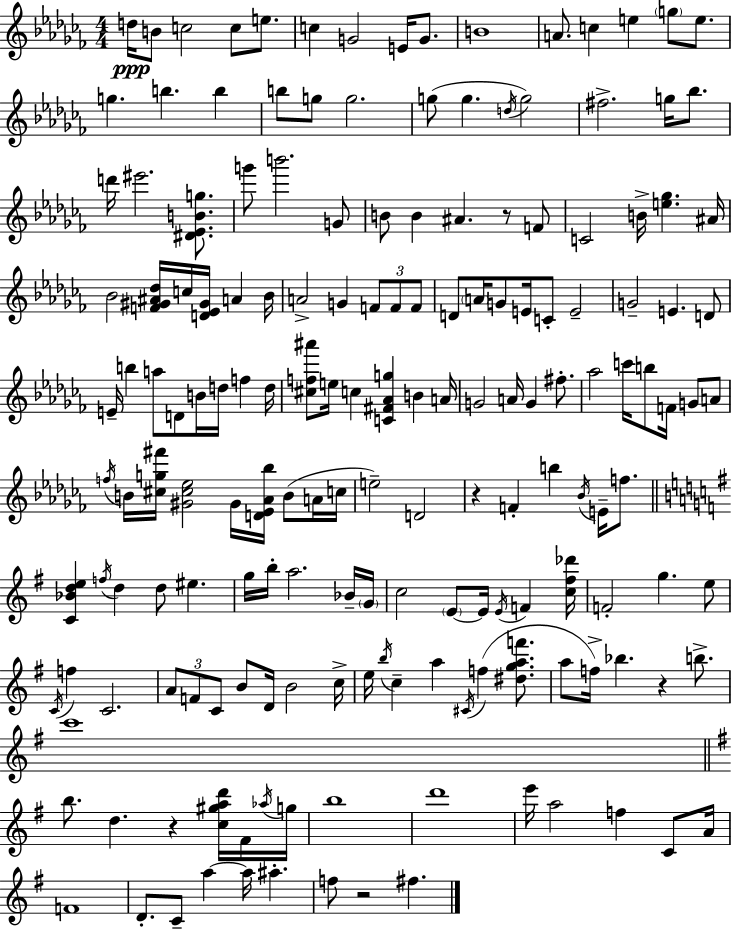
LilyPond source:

{
  \clef treble
  \numericTimeSignature
  \time 4/4
  \key aes \minor
  d''16\ppp b'8 c''2 c''8 e''8. | c''4 g'2 e'16 g'8. | b'1 | a'8. c''4 e''4 \parenthesize g''8 e''8. | \break g''4. b''4. b''4 | b''8 g''8 g''2. | g''8( g''4. \acciaccatura { d''16 } g''2) | fis''2.-> g''16 bes''8. | \break d'''16 eis'''2. <dis' ees' b' g''>8. | g'''8 b'''2. g'8 | b'8 b'4 ais'4. r8 f'8 | c'2 b'16-> <e'' ges''>4. ais'16 | \break bes'2 <f' gis' ais' des''>16 c''16 <d' ees' gis'>16 a'4 bes'16 | a'2-> g'4 \tuplet 3/2 { f'8 f'8 f'8 } | d'8 \parenthesize a'16 g'8 e'16 c'8-. e'2-- | g'2-- e'4. d'8 | \break e'16-- b''4 a''8 d'8 b'16 d''16 f''4 d''16 | <cis'' f'' ais'''>8 e''16 c''4 <c' fis' aes' g''>4 b'4 a'16 | g'2 a'16 g'4 fis''8.-. | aes''2 c'''16 b''8 f'16 g'8 a'8 | \break \acciaccatura { f''16 } b'16 <cis'' g'' fis'''>16 <gis' cis'' ees''>2 gis'16 <d' ees' aes' bes''>16 b'8( a'16 c''16 | e''2--) d'2 | r4 f'4-. b''4 \acciaccatura { bes'16 } e'16-- f''8. | \bar "||" \break \key g \major <c' bes' d'' e''>4 \acciaccatura { f''16 } d''4 d''8 eis''4. | g''16 b''16-. a''2. bes'16-- \parenthesize g'16 | c''2 \parenthesize e'8~ e'16 \acciaccatura { e'16 } f'4 <c'' fis'' des'''>16 | f'2-. g''4. e''8 | \break \acciaccatura { c'16 } f''4 c'2. | \tuplet 3/2 { a'8 f'8 c'8 } b'8 d'16 b'2 c''16-> | e''16 \acciaccatura { b''16 } c''4-- a''4 \acciaccatura { cis'16 }( f''4 <dis'' g'' a'' f'''>8. | a''8 f''16->) bes''4. r4 b''8.-> | \break c'''1 | \bar "||" \break \key g \major b''8. d''4. r4 <c'' gis'' a'' d'''>16 fis'16 \acciaccatura { aes''16 } g''16 | b''1 | d'''1 | e'''16 a''2 f''4 c'8 a'16 | \break f'1 | d'8.-. c'8-- a''4~ a''16 ais''4.-. | f''8 r2 fis''4. | \bar "|."
}